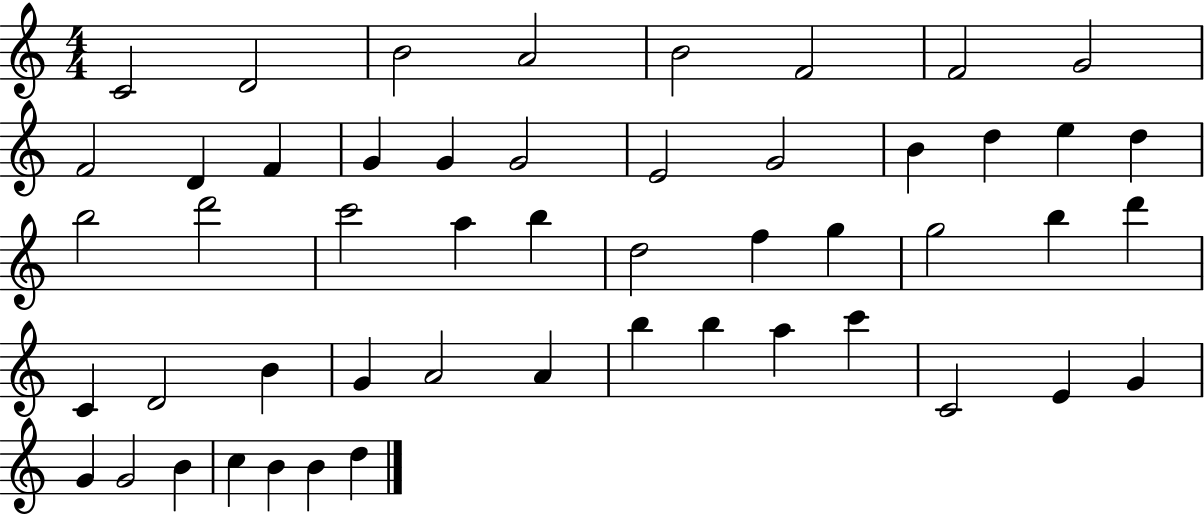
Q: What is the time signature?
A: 4/4